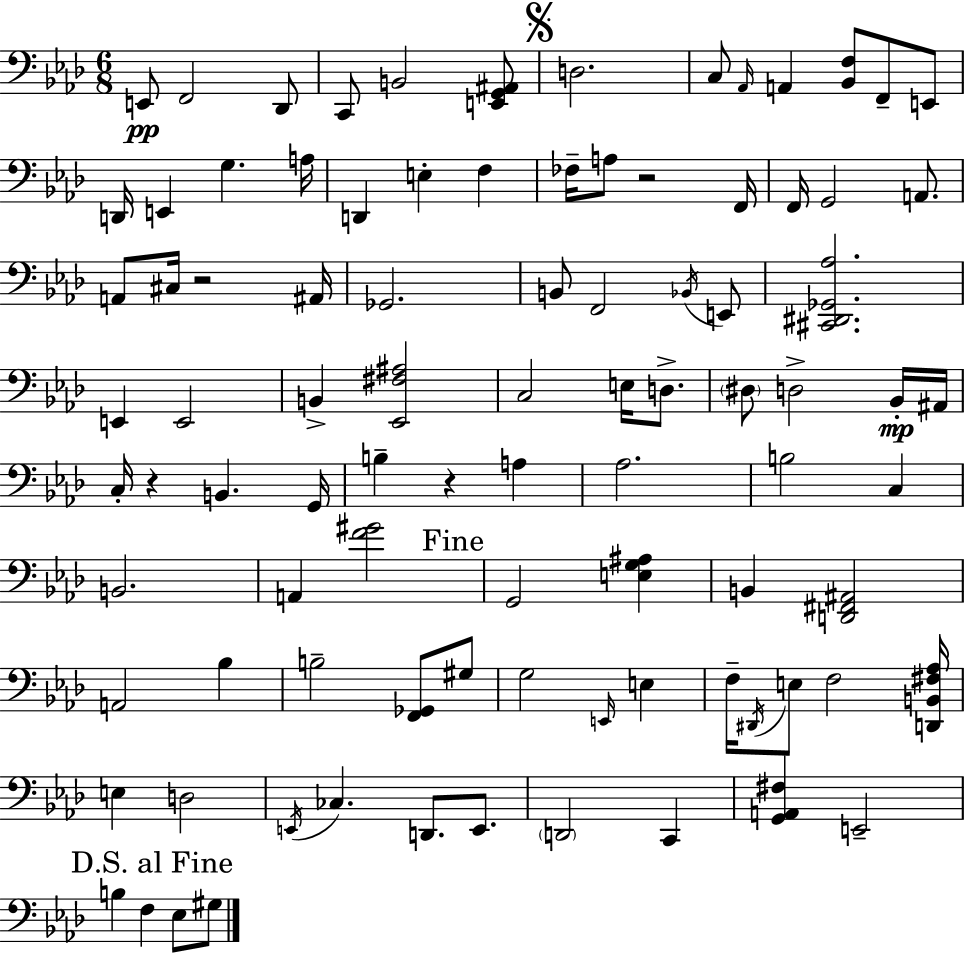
E2/e F2/h Db2/e C2/e B2/h [E2,G2,A#2]/e D3/h. C3/e {Ab2/s} A2/q [Bb2,F3]/e F2/e E2/e D2/s E2/q G3/q. A3/s D2/q E3/q F3/q Fb3/s A3/e R/h F2/s F2/s G2/h A2/e. A2/e C#3/s R/h A#2/s Gb2/h. B2/e F2/h {Bb2/s} E2/e [C#2,D#2,Gb2,Ab3]/h. E2/q E2/h B2/q [Eb2,F#3,A#3]/h C3/h E3/s D3/e. D#3/e D3/h Bb2/s A#2/s C3/s R/q B2/q. G2/s B3/q R/q A3/q Ab3/h. B3/h C3/q B2/h. A2/q [F4,G#4]/h G2/h [E3,G3,A#3]/q B2/q [D2,F#2,A#2]/h A2/h Bb3/q B3/h [F2,Gb2]/e G#3/e G3/h {E2/s} E3/q F3/s {D#2/s} E3/e F3/h [D2,B2,F#3,Ab3]/s E3/q D3/h {E2/s} Cb3/q. D2/e. E2/e. D2/h C2/q [G2,A2,F#3]/q E2/h B3/q F3/q Eb3/e G#3/e